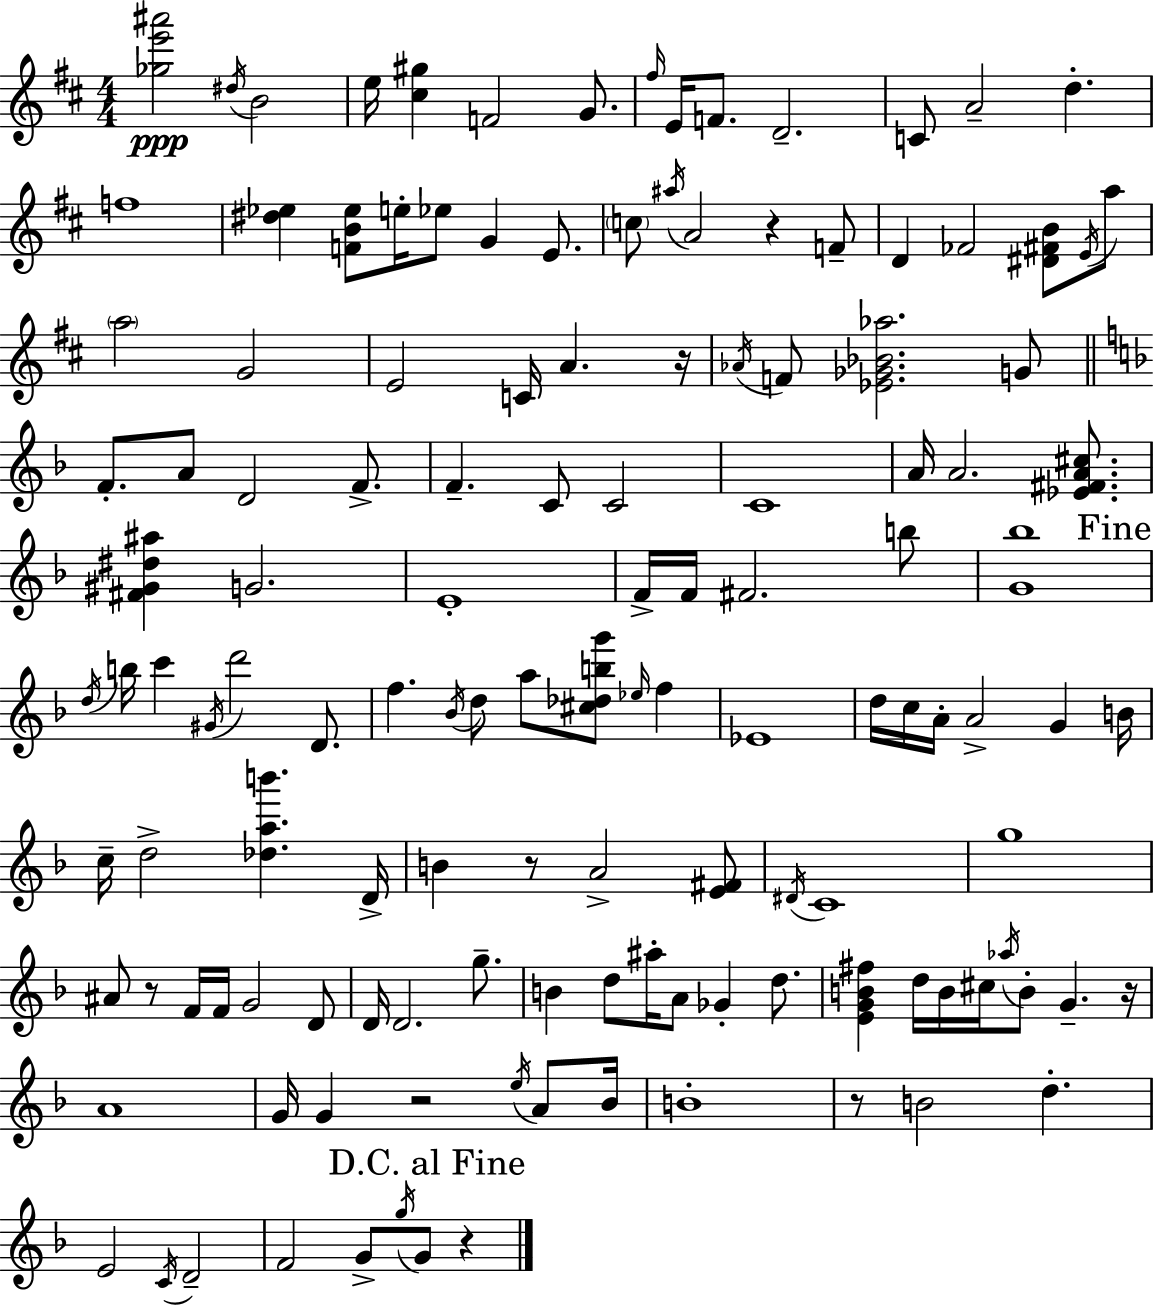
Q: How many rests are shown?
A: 8